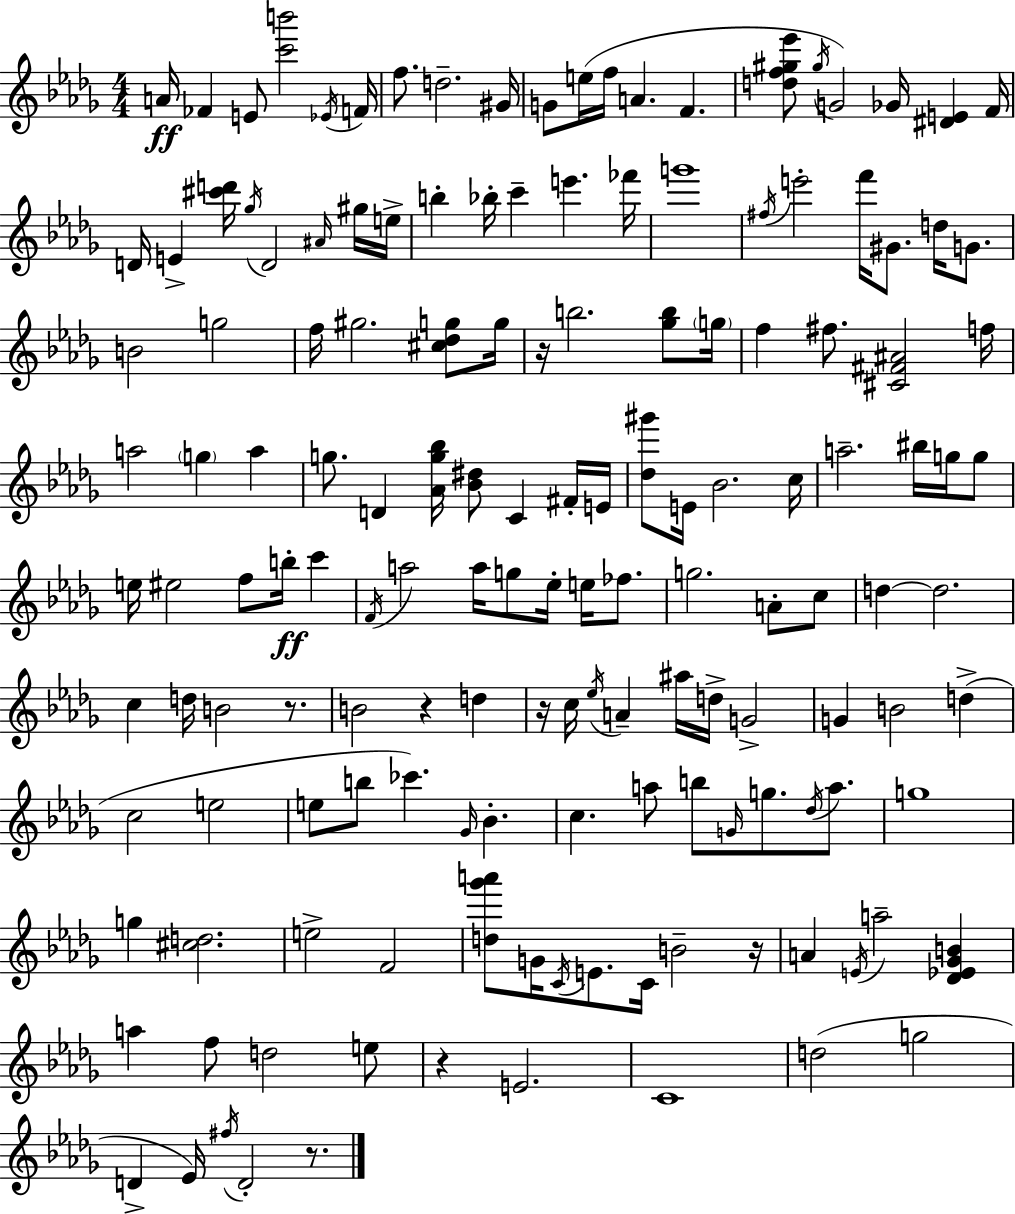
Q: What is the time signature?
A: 4/4